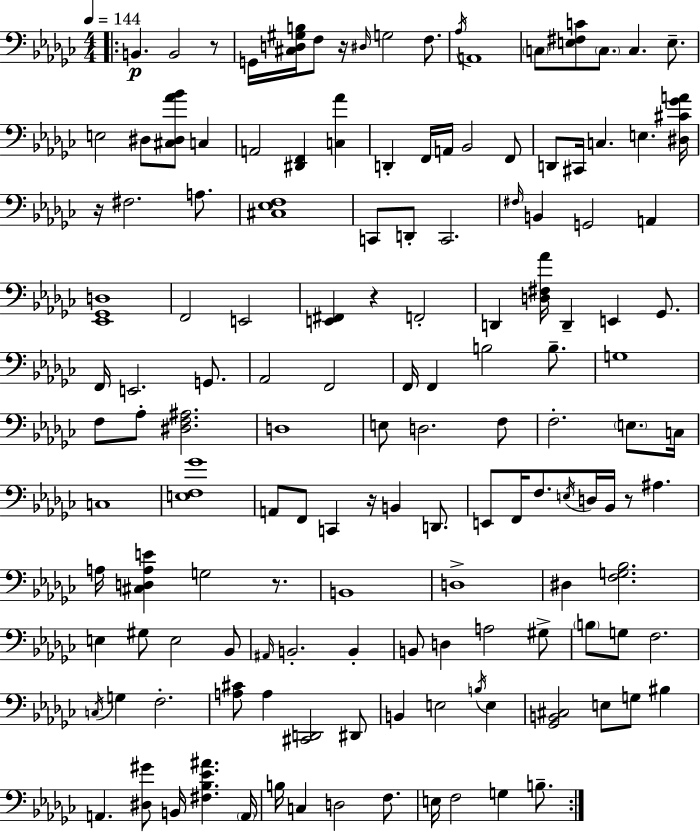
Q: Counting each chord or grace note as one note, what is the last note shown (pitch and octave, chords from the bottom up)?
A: B3